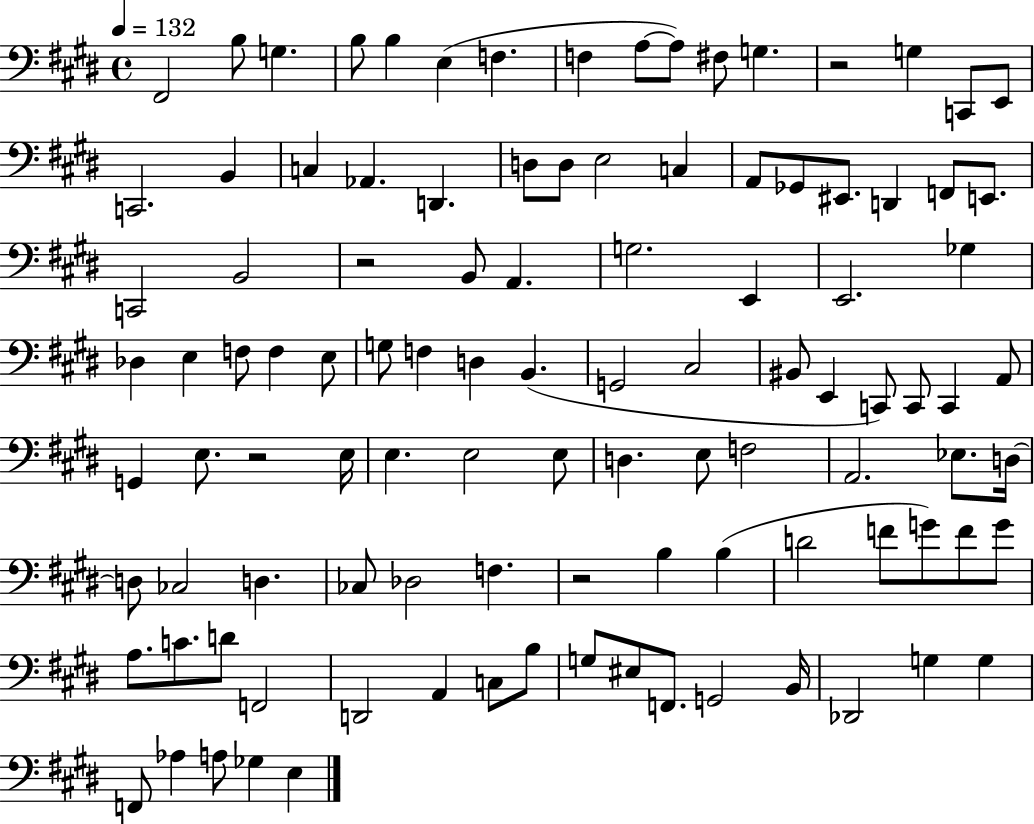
{
  \clef bass
  \time 4/4
  \defaultTimeSignature
  \key e \major
  \tempo 4 = 132
  fis,2 b8 g4. | b8 b4 e4( f4. | f4 a8~ a8) fis8 g4. | r2 g4 c,8 e,8 | \break c,2. b,4 | c4 aes,4. d,4. | d8 d8 e2 c4 | a,8 ges,8 eis,8. d,4 f,8 e,8. | \break c,2 b,2 | r2 b,8 a,4. | g2. e,4 | e,2. ges4 | \break des4 e4 f8 f4 e8 | g8 f4 d4 b,4.( | g,2 cis2 | bis,8 e,4 c,8) c,8 c,4 a,8 | \break g,4 e8. r2 e16 | e4. e2 e8 | d4. e8 f2 | a,2. ees8. d16~ | \break d8 ces2 d4. | ces8 des2 f4. | r2 b4 b4( | d'2 f'8 g'8) f'8 g'8 | \break a8. c'8. d'8 f,2 | d,2 a,4 c8 b8 | g8 eis8 f,8. g,2 b,16 | des,2 g4 g4 | \break f,8 aes4 a8 ges4 e4 | \bar "|."
}